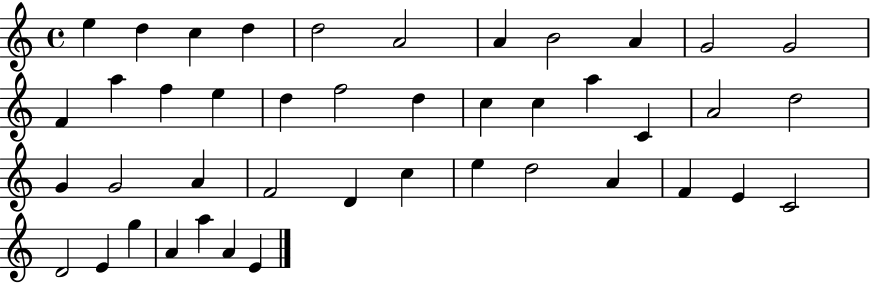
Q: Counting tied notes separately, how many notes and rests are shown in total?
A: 43